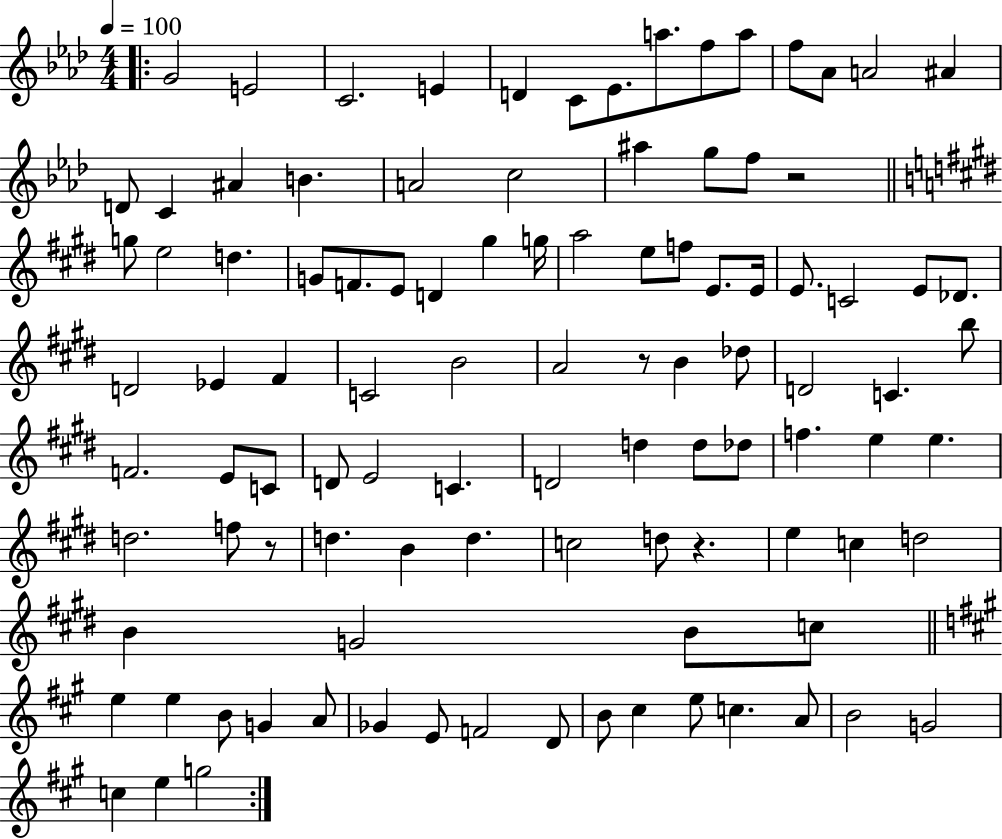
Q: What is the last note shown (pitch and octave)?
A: G5